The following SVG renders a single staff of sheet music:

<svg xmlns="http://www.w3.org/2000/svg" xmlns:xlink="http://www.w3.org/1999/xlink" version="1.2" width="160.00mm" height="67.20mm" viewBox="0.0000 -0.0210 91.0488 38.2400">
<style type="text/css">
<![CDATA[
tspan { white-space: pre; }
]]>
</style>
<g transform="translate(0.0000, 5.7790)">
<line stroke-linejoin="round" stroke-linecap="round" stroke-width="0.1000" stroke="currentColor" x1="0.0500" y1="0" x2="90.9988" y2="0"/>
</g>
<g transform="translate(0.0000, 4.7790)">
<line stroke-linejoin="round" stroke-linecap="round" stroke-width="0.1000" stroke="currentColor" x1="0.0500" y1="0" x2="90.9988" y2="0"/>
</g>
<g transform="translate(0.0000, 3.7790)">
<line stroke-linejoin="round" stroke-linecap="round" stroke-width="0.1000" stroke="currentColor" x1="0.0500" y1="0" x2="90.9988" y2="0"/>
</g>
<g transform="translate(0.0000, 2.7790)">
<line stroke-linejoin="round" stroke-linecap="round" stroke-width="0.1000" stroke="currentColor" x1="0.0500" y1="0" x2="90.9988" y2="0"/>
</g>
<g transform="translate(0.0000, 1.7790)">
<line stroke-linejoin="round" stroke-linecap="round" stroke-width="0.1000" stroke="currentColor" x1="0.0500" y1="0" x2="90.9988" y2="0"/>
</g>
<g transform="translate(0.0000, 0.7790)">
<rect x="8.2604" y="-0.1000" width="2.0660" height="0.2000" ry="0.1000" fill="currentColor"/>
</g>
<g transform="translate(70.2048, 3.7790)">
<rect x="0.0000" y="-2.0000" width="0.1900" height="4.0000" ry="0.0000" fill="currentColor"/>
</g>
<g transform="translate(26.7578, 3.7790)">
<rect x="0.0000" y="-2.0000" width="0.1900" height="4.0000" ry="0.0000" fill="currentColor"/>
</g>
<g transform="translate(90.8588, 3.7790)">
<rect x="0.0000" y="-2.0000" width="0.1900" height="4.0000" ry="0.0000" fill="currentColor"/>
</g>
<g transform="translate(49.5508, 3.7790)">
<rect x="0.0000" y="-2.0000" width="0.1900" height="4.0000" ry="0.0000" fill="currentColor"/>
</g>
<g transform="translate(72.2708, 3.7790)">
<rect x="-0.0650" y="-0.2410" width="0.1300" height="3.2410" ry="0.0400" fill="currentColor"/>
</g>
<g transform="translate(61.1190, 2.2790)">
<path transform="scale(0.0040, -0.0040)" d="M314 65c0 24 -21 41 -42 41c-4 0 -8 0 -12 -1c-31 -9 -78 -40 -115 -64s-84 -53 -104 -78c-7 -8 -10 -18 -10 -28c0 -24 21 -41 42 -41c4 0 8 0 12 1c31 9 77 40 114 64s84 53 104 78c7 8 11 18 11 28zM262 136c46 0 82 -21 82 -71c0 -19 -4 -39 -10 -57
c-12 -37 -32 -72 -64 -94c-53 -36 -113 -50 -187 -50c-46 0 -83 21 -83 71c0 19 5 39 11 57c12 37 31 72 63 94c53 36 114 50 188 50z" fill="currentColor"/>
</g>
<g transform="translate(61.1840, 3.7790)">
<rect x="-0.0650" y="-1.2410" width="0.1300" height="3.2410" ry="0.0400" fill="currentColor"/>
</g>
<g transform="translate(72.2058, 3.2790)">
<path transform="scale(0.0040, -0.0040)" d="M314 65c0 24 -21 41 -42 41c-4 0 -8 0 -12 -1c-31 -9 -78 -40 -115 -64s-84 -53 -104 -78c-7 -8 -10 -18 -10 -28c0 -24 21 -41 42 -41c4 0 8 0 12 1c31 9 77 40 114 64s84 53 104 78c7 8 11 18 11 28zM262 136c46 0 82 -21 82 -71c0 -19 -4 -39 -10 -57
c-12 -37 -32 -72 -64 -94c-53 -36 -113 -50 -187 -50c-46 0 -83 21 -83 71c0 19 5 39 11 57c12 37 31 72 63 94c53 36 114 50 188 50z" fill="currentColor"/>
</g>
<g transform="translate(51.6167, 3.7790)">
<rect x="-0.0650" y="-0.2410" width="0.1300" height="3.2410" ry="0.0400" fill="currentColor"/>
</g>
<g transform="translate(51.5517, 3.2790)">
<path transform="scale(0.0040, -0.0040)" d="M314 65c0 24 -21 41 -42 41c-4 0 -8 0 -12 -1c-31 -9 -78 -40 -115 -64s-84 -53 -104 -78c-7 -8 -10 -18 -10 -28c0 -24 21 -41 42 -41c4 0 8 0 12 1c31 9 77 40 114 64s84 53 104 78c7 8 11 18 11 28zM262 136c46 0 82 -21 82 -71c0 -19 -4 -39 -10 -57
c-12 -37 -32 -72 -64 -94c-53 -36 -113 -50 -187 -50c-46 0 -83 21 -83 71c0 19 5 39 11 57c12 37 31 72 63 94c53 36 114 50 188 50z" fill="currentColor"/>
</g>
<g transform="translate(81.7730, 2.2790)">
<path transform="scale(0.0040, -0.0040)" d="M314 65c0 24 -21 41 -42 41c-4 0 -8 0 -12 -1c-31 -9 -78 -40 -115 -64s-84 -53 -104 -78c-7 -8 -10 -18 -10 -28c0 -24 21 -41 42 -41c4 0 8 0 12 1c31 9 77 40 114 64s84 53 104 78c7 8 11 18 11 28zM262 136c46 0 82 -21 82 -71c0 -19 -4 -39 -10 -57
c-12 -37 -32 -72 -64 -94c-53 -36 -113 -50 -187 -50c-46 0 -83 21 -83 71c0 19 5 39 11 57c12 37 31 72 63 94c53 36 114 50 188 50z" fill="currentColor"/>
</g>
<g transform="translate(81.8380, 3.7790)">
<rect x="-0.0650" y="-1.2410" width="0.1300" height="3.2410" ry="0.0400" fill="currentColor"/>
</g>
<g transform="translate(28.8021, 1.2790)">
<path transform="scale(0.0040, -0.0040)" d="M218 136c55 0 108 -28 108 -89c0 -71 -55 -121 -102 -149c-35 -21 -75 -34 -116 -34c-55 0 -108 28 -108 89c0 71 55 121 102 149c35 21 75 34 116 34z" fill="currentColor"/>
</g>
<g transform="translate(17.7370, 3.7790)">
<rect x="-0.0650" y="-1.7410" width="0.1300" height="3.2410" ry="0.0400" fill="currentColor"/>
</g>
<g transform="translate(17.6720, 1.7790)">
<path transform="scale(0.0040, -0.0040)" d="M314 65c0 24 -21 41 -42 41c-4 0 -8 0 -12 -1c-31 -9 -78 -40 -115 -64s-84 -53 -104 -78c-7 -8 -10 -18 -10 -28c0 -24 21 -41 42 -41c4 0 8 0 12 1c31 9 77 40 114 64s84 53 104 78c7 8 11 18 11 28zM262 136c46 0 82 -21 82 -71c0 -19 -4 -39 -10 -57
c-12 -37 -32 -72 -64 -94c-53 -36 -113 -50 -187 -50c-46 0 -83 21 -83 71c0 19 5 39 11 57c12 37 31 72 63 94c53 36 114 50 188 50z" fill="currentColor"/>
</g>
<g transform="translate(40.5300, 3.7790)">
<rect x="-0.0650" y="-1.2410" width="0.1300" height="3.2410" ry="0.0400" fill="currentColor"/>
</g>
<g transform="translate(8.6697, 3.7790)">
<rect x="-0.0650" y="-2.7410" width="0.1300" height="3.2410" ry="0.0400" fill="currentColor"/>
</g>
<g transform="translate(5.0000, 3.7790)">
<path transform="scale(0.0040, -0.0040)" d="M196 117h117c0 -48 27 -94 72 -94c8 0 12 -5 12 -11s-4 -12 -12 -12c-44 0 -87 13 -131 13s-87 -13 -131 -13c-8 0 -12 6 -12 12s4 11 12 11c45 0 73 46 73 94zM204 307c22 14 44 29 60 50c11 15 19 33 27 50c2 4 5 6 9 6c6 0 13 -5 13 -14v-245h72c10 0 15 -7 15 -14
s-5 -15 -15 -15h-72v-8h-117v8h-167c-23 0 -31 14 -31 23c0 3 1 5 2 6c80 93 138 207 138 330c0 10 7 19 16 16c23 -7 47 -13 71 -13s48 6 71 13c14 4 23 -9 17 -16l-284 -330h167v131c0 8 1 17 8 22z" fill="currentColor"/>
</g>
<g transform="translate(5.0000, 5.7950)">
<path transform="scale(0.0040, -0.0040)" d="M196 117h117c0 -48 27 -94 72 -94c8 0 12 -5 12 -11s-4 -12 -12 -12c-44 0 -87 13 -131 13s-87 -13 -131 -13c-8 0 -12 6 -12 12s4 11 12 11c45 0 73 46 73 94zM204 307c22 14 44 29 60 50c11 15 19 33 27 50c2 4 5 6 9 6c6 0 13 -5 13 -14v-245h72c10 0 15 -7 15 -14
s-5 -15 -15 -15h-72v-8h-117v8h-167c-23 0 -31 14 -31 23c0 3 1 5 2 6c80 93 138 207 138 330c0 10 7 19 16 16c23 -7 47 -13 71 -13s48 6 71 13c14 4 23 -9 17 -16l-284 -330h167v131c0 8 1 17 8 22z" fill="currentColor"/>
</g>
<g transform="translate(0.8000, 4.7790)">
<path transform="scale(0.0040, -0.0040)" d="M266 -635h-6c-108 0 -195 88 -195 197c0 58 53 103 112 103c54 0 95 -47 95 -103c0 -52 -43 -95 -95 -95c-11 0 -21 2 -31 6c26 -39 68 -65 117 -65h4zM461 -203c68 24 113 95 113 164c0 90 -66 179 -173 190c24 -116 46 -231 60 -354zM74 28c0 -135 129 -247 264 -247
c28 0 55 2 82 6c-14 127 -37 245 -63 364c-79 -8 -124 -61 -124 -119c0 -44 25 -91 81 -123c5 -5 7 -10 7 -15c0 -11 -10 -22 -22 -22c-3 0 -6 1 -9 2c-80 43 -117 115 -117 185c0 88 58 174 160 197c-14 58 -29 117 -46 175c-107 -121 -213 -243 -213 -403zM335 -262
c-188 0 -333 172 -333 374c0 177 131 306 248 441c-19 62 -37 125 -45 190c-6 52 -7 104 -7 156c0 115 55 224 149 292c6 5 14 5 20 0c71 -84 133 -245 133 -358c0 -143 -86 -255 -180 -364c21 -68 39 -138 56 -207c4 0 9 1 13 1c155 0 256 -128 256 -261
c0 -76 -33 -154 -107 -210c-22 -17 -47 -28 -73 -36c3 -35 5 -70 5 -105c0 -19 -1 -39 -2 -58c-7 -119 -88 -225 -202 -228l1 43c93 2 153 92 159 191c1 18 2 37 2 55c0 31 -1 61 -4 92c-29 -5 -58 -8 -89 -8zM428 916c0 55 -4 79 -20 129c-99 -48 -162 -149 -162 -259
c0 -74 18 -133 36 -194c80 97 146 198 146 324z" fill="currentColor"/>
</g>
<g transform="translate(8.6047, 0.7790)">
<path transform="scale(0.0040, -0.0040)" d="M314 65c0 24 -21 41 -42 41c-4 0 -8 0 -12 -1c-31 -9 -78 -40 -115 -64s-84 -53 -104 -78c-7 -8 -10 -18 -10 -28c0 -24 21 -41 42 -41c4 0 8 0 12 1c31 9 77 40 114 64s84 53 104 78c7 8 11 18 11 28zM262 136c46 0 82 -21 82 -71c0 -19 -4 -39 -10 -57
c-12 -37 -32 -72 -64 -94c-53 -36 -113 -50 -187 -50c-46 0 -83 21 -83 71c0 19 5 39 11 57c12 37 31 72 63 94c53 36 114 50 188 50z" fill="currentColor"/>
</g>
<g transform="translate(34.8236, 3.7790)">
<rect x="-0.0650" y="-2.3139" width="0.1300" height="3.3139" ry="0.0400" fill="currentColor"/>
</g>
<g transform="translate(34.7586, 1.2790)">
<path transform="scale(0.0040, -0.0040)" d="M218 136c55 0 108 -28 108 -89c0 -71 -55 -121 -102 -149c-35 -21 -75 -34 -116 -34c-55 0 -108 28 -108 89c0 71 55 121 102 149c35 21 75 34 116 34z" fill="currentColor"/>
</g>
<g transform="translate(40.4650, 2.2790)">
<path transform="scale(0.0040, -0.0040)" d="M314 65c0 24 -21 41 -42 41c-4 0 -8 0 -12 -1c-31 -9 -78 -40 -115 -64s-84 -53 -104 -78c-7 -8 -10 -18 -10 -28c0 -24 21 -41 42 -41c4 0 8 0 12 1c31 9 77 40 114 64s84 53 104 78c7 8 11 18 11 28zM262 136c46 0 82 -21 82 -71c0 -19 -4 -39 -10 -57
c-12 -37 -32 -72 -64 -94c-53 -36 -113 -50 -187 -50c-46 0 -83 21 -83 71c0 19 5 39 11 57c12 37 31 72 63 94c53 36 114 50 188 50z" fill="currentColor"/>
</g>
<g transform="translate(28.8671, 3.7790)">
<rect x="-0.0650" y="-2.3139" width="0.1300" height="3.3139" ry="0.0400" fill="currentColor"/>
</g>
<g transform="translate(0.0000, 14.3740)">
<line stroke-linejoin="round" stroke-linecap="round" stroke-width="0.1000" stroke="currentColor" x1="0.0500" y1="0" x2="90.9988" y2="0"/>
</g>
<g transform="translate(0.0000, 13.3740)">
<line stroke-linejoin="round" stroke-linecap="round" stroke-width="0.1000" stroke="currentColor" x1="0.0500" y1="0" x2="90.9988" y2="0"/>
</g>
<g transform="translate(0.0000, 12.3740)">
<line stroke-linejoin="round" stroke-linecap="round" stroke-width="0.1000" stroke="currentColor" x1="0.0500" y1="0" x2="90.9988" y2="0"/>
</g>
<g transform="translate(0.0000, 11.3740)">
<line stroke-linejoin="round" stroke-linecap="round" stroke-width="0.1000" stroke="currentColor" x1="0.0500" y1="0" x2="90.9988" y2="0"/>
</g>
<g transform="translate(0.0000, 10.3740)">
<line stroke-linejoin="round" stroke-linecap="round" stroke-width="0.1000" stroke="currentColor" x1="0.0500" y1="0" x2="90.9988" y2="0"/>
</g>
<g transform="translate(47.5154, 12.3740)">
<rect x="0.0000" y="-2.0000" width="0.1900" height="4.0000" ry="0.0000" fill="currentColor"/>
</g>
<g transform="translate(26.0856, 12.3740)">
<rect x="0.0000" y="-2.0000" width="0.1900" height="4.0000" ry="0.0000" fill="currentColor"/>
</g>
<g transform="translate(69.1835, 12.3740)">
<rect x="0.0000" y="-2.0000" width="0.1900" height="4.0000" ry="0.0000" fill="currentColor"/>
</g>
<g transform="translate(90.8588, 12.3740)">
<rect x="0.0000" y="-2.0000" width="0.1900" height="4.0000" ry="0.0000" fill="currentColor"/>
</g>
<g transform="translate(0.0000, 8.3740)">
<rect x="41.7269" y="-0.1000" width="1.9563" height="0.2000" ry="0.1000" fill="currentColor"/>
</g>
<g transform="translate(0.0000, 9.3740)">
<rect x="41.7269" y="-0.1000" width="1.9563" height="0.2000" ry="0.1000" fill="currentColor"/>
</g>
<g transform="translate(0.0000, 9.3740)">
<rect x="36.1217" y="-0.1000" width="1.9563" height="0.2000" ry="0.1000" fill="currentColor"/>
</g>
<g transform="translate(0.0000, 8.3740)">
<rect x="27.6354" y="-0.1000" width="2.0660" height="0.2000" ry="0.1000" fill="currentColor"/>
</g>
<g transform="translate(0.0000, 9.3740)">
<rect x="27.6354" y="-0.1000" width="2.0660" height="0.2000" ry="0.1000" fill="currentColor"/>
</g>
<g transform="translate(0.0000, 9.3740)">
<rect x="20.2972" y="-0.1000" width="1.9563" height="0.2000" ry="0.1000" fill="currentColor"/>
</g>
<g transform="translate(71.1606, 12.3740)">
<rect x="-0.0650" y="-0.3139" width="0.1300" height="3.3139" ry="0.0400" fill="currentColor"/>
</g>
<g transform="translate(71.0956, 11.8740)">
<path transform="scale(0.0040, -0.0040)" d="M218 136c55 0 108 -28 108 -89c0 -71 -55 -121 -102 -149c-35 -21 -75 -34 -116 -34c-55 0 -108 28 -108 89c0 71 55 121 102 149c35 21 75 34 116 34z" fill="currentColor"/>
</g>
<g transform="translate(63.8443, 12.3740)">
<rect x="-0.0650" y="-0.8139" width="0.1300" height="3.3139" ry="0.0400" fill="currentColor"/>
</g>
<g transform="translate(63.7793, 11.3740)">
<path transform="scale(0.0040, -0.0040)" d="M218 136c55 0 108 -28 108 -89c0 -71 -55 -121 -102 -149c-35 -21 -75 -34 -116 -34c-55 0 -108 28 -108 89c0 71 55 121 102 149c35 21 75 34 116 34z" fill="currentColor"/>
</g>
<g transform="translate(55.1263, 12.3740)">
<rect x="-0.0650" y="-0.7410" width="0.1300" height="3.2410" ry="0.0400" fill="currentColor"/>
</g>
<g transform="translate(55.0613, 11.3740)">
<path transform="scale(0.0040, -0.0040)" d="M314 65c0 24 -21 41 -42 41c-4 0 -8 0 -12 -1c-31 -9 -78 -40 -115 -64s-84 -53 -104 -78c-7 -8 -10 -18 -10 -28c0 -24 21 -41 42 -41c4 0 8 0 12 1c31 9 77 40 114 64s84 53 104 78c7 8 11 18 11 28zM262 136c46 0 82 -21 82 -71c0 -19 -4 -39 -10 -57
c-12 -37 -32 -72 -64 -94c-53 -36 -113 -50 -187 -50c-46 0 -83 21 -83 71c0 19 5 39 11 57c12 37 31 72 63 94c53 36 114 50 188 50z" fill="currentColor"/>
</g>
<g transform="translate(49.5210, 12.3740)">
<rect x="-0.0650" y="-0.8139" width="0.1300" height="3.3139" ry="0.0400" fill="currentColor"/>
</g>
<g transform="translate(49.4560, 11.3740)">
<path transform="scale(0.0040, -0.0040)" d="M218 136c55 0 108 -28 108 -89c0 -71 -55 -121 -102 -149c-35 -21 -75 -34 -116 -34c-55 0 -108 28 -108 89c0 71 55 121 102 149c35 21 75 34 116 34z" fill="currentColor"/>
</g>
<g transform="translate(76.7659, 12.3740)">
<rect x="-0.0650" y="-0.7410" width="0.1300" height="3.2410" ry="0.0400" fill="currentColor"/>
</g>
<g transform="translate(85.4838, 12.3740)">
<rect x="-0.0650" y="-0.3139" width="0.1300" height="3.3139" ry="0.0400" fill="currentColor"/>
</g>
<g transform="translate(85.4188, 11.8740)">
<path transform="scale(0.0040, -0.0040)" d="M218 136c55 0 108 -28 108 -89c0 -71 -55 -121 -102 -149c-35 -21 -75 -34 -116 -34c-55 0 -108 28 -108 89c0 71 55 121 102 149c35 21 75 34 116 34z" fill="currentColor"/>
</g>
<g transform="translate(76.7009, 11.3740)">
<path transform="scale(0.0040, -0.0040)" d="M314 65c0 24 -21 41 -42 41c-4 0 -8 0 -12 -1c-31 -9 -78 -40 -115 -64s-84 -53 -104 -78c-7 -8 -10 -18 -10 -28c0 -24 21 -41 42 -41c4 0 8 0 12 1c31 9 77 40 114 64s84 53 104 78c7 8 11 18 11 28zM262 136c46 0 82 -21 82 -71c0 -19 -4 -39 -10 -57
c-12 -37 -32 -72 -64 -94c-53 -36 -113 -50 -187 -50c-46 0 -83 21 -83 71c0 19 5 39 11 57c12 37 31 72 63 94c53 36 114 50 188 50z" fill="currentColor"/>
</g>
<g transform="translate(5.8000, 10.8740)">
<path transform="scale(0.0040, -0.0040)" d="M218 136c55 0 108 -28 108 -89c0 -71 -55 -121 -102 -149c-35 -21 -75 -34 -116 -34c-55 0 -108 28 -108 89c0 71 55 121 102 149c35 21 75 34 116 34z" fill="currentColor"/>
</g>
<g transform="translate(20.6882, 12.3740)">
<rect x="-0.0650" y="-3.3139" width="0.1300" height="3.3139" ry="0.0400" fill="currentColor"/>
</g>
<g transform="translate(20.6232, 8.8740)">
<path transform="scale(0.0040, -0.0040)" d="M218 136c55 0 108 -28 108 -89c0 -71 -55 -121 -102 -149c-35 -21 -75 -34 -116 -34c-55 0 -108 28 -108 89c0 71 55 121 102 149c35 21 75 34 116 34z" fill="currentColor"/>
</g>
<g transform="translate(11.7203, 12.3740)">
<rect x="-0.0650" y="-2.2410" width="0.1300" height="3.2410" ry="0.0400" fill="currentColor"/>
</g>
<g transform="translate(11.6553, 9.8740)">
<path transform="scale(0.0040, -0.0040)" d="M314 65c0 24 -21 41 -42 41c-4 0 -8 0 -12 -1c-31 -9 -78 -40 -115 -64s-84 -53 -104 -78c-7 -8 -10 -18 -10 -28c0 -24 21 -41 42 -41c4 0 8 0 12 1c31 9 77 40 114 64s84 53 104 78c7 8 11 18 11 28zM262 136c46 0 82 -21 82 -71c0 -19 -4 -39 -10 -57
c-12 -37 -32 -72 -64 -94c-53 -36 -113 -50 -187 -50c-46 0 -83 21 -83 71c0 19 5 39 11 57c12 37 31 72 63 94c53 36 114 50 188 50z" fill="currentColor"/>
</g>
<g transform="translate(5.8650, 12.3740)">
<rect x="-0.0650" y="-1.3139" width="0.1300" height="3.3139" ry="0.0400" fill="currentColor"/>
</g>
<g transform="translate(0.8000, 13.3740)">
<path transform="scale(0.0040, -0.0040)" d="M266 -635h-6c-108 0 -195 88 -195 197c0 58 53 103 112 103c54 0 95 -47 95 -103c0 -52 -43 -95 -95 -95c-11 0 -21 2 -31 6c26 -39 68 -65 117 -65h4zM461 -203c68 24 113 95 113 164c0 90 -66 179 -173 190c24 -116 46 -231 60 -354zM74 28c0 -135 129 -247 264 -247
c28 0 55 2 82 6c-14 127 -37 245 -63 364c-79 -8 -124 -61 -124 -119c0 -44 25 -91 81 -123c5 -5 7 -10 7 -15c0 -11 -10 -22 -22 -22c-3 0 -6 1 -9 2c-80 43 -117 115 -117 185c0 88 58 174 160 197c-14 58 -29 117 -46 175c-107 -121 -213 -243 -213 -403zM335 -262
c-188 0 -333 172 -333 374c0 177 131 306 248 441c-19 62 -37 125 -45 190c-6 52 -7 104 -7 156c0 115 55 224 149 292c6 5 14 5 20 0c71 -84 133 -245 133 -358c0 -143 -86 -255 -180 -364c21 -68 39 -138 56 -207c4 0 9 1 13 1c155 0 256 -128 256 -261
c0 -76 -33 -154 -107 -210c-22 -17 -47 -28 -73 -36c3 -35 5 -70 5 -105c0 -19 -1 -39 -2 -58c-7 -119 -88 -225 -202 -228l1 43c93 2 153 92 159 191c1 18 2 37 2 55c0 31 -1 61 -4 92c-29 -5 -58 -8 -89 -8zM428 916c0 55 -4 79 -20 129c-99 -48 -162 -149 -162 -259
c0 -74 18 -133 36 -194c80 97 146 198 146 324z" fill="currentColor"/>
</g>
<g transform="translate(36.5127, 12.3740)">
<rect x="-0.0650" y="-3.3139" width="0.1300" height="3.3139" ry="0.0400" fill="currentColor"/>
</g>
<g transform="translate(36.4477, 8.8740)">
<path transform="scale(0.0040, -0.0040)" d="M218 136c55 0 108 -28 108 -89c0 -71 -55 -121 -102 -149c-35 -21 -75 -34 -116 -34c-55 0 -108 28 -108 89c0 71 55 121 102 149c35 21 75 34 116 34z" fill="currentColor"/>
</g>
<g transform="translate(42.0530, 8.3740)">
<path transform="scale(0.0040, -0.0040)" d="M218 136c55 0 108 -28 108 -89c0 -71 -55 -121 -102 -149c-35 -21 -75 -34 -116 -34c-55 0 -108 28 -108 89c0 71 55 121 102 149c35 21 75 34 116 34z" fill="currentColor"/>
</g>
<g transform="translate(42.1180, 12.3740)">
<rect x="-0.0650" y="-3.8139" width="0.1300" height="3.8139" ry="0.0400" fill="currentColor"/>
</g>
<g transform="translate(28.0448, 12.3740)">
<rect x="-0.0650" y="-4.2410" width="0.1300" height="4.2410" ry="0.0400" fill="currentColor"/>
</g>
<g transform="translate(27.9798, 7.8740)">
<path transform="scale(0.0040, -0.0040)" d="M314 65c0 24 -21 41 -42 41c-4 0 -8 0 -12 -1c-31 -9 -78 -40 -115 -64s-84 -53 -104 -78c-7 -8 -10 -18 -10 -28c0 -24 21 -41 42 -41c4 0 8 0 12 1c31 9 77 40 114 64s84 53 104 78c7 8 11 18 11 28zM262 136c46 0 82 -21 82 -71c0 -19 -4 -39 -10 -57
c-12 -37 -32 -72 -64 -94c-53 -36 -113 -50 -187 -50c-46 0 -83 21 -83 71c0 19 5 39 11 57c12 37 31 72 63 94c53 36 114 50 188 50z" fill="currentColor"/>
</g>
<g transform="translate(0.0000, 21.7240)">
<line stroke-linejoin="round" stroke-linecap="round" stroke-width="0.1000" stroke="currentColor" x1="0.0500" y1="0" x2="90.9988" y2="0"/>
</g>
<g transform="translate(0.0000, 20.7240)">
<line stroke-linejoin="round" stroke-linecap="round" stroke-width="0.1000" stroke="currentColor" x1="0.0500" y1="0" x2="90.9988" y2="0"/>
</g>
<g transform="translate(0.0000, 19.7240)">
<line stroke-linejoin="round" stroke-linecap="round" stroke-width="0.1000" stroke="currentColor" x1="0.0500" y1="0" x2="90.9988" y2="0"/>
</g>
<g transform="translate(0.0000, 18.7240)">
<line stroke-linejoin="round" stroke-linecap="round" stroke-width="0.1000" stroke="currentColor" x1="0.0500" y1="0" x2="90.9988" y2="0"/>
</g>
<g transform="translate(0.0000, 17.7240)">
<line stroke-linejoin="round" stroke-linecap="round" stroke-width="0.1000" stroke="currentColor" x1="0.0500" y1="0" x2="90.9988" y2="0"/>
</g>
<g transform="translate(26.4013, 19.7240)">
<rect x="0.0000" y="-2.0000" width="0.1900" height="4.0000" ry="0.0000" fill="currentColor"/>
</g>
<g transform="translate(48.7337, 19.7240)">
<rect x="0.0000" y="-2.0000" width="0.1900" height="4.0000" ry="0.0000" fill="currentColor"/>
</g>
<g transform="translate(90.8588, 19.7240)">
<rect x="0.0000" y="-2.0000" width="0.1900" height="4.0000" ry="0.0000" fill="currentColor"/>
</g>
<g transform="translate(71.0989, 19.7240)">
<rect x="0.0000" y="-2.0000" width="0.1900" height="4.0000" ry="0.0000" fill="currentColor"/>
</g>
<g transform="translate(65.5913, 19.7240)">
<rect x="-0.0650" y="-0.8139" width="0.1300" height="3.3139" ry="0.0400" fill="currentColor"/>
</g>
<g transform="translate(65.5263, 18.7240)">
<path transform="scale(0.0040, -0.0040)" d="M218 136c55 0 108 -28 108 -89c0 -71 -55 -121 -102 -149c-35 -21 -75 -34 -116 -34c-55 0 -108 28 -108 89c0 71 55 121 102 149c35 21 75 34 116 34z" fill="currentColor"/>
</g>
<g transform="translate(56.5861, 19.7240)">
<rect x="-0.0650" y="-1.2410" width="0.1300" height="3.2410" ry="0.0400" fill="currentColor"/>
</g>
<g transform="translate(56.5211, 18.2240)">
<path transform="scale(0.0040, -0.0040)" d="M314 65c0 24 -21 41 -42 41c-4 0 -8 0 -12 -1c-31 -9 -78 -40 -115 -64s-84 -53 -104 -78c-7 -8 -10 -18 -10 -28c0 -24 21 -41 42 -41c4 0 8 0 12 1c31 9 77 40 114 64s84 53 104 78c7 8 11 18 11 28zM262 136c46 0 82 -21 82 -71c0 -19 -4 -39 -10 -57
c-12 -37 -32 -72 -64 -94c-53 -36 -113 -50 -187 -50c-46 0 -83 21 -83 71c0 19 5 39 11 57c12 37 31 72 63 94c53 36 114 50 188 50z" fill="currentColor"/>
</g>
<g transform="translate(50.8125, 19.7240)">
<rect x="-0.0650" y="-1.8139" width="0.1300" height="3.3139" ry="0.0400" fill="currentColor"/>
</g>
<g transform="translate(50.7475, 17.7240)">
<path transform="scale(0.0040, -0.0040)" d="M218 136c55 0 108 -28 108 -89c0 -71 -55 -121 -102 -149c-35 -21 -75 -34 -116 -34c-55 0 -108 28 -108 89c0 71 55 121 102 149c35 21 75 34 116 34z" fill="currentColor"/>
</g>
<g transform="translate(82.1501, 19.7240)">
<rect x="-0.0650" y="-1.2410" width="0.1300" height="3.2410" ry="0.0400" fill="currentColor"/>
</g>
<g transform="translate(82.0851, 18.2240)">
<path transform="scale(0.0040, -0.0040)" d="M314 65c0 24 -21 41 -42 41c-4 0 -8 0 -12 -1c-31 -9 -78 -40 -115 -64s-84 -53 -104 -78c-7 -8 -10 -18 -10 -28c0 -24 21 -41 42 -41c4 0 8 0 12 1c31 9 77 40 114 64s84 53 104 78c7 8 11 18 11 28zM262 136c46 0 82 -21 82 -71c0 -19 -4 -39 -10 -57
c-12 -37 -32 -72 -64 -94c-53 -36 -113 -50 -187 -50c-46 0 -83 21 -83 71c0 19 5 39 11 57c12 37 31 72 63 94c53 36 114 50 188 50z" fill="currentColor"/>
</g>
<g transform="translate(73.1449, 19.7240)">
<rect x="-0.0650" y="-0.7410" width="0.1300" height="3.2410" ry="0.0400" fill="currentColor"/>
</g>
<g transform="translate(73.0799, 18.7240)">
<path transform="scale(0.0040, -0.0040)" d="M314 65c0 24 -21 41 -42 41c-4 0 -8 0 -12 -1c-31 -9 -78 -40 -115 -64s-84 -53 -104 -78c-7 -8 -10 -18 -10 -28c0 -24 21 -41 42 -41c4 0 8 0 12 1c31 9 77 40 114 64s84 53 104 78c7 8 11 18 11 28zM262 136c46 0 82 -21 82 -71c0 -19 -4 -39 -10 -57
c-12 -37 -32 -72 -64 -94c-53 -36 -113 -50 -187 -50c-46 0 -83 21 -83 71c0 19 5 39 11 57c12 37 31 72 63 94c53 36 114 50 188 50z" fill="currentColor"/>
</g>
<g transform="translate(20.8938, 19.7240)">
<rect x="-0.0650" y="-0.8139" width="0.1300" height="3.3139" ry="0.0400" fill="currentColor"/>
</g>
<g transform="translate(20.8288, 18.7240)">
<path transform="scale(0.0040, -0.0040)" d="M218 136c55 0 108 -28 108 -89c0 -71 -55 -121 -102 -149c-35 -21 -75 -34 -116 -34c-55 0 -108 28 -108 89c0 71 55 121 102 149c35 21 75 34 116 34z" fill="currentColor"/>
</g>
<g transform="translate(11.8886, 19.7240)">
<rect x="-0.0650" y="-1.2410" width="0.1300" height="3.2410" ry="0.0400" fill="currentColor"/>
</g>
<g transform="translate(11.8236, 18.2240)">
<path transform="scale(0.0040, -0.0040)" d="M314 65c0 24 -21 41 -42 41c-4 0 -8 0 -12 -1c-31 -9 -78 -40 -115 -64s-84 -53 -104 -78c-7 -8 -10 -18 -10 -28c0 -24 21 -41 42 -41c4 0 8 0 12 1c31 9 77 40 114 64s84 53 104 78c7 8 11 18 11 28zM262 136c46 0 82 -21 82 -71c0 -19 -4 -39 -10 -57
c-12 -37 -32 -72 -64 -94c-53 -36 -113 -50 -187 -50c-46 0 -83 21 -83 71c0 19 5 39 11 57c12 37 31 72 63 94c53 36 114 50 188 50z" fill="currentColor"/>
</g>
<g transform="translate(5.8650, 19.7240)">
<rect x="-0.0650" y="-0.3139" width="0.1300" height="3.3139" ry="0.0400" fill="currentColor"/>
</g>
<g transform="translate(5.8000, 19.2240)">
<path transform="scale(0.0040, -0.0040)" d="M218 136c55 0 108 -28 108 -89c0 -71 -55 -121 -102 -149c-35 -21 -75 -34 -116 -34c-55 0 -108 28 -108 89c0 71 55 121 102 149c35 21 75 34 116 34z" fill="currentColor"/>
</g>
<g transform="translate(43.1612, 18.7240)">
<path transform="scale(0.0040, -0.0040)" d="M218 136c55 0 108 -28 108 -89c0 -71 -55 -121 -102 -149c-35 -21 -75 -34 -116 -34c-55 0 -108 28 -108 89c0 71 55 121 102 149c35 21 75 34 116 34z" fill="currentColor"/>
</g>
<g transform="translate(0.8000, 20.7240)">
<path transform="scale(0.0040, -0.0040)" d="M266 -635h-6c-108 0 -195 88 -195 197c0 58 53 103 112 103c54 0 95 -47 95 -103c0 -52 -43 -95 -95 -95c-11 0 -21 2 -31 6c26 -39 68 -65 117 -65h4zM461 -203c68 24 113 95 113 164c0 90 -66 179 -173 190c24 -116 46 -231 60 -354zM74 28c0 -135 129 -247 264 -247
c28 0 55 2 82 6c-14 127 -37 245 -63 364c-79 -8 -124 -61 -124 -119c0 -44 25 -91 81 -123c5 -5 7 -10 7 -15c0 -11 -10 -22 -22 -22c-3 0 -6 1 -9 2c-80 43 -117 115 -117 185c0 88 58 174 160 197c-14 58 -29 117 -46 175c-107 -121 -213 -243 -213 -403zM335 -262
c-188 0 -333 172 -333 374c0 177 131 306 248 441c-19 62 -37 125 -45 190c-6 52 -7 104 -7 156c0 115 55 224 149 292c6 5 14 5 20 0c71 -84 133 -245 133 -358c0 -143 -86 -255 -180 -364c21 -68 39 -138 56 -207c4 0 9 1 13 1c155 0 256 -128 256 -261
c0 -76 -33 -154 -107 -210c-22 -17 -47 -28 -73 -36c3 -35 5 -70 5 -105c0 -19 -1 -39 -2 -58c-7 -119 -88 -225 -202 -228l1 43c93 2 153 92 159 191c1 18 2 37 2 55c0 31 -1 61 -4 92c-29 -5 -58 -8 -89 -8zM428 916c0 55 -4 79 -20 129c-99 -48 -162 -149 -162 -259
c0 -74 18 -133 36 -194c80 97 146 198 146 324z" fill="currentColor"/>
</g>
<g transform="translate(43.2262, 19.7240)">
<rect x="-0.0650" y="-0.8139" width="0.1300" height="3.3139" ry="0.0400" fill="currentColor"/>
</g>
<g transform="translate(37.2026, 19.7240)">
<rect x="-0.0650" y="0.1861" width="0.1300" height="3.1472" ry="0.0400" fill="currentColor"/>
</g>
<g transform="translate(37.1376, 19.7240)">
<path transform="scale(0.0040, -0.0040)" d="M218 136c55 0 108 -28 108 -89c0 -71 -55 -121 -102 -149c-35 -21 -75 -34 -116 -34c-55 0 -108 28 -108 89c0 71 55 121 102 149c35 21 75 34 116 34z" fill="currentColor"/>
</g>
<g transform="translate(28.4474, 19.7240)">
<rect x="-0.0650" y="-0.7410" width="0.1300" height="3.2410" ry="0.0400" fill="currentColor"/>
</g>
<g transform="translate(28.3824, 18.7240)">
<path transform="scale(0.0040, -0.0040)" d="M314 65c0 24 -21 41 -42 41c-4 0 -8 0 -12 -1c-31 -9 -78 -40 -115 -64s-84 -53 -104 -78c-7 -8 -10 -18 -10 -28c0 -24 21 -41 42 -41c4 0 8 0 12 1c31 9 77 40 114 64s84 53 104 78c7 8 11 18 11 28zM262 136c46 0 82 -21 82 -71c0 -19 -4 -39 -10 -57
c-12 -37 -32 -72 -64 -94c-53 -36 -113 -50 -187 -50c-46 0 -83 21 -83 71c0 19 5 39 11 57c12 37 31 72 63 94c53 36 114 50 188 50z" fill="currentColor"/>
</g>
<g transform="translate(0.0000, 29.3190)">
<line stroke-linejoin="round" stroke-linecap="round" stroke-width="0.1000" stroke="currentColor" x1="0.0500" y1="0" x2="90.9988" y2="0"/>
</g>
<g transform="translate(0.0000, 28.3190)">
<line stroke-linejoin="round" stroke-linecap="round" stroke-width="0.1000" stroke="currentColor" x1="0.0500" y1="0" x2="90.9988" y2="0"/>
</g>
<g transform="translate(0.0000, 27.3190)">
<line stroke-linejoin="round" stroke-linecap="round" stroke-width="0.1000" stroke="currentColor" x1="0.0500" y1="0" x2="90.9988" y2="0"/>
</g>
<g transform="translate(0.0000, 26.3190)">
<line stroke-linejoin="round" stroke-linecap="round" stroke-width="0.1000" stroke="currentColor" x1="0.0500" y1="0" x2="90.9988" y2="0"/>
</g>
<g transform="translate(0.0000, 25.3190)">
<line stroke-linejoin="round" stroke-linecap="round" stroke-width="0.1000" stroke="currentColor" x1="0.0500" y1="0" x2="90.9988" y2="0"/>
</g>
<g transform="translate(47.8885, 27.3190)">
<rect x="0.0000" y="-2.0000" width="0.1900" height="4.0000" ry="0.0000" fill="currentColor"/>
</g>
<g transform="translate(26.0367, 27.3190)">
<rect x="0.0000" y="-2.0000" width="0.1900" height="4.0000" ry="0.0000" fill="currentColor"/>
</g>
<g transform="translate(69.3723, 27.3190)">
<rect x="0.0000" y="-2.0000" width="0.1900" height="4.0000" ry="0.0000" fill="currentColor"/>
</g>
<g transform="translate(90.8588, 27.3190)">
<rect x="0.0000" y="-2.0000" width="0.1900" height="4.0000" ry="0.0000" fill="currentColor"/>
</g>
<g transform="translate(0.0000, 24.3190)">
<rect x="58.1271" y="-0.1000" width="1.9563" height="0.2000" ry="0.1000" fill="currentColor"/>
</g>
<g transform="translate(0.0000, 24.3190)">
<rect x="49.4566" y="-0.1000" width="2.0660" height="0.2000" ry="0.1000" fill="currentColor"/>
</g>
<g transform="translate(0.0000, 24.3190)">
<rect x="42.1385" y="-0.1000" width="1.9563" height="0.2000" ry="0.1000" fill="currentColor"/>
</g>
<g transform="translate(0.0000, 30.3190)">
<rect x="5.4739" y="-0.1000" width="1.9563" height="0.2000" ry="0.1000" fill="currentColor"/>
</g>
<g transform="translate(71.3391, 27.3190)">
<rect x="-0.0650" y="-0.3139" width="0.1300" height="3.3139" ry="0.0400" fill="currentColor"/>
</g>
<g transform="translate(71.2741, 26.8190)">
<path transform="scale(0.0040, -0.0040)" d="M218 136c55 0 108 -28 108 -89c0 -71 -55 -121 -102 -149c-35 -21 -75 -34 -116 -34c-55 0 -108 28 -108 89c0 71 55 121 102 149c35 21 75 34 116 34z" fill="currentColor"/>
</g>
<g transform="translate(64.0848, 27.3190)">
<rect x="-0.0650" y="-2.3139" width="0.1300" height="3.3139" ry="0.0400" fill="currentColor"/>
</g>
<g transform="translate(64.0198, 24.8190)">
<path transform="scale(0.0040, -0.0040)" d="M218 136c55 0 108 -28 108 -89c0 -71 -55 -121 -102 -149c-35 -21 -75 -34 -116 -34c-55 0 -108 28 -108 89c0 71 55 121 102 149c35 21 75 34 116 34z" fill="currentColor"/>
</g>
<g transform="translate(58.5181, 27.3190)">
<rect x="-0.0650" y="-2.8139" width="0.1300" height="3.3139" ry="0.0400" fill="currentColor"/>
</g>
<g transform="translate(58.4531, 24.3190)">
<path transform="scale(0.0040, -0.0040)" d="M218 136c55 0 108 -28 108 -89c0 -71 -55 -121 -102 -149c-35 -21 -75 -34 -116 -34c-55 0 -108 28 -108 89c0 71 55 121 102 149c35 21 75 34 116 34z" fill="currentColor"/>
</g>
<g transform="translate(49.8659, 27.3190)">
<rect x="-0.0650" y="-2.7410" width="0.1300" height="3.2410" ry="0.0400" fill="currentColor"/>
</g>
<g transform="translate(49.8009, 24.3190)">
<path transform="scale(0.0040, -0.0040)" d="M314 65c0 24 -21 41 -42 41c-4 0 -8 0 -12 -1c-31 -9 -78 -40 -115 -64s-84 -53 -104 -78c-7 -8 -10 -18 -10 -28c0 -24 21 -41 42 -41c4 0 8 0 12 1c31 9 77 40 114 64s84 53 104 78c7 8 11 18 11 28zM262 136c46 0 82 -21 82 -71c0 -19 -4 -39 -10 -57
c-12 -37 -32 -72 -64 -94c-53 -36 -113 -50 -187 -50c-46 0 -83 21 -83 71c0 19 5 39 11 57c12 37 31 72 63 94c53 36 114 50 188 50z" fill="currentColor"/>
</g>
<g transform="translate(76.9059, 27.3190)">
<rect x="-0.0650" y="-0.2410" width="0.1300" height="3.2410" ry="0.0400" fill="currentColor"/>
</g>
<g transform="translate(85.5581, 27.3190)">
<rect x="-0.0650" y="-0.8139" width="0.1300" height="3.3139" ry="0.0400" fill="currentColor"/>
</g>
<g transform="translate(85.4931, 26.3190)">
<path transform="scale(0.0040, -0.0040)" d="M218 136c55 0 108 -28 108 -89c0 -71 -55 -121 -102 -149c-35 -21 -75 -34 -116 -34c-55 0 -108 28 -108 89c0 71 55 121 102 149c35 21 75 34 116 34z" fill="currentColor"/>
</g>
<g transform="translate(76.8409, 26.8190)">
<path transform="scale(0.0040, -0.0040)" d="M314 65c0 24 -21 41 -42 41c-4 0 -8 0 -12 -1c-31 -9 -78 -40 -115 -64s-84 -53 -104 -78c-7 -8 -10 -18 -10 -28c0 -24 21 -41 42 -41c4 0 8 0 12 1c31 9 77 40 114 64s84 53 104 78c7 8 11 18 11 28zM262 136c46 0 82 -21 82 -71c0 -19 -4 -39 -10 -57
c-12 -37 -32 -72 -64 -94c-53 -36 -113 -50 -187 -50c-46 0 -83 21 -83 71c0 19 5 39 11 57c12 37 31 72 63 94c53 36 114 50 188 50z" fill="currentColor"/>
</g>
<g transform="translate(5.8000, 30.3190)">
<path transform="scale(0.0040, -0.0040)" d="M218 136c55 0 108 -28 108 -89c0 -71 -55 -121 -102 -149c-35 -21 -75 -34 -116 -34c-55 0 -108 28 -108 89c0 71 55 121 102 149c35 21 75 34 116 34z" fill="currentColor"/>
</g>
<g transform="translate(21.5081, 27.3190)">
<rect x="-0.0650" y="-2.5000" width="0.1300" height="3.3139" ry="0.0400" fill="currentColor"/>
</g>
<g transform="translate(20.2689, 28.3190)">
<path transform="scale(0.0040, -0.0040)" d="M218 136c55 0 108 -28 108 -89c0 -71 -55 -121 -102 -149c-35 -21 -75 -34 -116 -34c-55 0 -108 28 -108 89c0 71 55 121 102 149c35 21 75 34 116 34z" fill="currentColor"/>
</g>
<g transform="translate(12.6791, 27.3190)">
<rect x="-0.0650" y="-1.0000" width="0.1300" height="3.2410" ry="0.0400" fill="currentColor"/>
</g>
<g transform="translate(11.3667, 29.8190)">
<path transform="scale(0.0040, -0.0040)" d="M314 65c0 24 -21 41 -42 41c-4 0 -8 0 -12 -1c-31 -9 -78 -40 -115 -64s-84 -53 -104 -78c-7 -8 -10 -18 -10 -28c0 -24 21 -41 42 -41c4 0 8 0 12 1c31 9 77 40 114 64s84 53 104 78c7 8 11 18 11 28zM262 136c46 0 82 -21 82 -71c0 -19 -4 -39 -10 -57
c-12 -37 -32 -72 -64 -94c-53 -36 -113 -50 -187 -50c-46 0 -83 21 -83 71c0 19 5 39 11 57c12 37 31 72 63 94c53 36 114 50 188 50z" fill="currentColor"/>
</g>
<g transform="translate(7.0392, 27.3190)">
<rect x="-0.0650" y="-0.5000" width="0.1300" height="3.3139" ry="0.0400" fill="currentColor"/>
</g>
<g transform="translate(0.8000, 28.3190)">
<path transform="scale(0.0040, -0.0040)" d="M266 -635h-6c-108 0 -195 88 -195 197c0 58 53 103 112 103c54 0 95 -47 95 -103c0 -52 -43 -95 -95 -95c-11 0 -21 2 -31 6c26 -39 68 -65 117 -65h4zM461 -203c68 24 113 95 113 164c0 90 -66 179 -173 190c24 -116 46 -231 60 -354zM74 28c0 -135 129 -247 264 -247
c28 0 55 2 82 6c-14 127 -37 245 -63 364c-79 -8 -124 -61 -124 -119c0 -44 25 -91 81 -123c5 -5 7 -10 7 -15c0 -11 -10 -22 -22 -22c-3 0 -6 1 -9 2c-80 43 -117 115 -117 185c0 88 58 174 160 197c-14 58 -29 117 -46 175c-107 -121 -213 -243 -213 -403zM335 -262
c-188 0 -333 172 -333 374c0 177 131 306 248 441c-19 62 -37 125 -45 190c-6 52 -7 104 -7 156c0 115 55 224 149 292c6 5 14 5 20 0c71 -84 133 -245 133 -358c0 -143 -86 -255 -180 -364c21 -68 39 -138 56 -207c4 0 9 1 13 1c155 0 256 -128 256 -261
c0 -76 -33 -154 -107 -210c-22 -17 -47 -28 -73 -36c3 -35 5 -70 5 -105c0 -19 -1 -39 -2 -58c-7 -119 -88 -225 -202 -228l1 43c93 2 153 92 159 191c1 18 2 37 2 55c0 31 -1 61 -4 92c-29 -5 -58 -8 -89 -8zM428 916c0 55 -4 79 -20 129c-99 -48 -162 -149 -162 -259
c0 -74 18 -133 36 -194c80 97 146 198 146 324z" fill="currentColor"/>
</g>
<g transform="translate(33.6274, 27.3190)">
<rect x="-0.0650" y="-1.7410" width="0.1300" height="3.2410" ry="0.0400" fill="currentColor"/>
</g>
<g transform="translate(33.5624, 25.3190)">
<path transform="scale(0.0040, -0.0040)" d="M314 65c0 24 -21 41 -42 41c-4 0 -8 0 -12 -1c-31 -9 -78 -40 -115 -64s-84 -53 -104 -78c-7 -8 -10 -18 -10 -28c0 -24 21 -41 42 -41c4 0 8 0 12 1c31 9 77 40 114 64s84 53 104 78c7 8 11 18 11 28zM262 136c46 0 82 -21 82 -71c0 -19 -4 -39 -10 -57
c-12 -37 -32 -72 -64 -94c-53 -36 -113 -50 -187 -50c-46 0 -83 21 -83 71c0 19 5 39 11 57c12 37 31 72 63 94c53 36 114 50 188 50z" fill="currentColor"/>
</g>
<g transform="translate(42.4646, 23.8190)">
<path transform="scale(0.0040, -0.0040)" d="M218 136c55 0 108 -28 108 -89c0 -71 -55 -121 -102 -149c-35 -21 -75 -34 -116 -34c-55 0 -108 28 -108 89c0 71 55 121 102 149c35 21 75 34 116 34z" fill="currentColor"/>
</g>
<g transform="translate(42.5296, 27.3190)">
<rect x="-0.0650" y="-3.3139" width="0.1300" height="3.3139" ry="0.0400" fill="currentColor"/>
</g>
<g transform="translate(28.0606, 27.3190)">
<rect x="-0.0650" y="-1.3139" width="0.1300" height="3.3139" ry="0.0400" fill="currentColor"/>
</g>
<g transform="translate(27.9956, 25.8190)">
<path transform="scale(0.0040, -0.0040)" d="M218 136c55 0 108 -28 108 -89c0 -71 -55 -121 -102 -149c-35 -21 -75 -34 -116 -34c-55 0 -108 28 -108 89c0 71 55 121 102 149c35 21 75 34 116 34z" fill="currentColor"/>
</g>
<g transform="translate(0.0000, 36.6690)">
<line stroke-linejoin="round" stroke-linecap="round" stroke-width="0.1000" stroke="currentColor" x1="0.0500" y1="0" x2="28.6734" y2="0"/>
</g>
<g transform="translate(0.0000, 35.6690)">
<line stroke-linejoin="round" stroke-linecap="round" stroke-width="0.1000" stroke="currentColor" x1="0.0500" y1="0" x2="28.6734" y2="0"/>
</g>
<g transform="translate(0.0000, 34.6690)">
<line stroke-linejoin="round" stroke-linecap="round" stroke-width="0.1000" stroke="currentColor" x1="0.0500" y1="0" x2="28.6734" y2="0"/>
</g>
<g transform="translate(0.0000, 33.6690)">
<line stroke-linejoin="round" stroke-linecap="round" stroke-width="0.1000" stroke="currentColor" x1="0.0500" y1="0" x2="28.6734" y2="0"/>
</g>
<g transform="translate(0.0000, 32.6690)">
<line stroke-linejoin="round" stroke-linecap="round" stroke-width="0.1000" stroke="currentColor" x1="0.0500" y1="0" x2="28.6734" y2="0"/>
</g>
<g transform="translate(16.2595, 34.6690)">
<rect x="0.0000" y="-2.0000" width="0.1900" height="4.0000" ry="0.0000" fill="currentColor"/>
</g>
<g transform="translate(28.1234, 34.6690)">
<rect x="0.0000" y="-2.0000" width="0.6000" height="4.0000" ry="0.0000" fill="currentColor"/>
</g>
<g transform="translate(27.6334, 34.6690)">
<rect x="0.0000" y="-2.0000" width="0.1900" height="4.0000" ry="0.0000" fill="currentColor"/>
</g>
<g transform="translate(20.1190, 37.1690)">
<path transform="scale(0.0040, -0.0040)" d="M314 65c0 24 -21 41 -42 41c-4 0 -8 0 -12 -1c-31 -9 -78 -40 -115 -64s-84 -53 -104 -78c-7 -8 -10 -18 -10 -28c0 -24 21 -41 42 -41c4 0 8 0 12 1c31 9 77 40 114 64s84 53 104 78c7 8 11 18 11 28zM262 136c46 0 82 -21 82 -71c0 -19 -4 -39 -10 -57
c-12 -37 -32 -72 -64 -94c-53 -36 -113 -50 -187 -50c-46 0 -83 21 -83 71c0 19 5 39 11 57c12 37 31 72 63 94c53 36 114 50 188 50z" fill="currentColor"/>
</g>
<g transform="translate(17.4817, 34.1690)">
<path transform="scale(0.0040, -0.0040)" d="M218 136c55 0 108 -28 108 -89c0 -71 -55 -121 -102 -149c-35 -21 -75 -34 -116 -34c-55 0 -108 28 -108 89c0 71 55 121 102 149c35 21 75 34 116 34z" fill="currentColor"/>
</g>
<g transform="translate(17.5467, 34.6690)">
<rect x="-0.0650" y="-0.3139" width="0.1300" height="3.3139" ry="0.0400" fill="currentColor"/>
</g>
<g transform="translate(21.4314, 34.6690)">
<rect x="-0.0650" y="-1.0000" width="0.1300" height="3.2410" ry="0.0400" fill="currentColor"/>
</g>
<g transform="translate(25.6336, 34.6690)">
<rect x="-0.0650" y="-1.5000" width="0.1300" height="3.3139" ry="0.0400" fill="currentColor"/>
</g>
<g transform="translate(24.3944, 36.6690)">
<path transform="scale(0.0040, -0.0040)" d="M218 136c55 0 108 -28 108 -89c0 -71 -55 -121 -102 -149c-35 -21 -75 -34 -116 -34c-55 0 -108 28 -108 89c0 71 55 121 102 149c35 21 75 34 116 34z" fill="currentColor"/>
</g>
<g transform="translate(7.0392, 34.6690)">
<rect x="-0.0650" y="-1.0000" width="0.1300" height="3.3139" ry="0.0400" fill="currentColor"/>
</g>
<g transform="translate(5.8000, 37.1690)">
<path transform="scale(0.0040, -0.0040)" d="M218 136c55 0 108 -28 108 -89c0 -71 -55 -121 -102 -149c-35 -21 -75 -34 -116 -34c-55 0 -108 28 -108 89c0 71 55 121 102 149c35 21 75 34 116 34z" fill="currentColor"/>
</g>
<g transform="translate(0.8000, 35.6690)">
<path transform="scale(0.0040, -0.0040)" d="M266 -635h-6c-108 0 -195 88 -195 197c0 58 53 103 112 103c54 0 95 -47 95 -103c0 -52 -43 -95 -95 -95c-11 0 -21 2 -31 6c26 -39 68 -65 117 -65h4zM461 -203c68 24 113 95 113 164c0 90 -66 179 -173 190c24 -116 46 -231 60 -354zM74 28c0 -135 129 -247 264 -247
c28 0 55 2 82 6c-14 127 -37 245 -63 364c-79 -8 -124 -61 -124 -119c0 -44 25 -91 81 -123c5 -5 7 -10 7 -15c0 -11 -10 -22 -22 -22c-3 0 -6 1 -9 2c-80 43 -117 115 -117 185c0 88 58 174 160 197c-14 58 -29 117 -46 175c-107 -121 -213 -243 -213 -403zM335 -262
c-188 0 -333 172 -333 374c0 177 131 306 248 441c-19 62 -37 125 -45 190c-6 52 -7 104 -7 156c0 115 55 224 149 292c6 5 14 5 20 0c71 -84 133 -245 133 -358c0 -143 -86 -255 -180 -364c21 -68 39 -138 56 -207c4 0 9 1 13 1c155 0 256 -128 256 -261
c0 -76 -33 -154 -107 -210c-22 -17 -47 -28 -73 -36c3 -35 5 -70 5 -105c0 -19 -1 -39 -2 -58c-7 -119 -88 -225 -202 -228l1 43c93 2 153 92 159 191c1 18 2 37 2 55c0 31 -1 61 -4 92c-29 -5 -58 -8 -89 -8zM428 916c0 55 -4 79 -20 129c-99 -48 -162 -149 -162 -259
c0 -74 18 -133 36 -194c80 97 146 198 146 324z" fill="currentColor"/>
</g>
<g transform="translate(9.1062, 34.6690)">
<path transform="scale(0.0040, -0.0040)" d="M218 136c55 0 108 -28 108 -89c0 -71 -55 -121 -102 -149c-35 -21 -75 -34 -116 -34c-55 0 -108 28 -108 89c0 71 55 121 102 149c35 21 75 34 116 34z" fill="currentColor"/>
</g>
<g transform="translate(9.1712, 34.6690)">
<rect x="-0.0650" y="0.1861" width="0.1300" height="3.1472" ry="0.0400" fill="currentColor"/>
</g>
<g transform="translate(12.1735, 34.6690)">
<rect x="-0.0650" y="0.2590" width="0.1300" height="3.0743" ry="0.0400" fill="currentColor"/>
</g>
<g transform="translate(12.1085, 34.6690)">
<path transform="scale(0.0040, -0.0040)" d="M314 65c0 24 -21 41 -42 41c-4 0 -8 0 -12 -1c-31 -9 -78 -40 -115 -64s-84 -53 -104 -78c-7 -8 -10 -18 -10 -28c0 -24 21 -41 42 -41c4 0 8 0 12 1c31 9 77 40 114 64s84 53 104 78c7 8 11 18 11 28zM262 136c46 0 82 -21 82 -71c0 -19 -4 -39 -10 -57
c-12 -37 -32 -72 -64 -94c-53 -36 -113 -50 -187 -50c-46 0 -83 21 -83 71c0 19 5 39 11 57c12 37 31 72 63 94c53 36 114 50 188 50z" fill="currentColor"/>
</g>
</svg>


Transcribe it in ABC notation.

X:1
T:
M:4/4
L:1/8
K:C
a4 f4 | g2 g2 e4 | c4 e4 | c4 e4 |
e2 g4 b2 | d'4 b2 c'2 | d2 d4 d2 | c2 d4 c2 |
c2 e4 d2 | d4 B2 d2 | f2 e4 d2 | d4 e4 |
C2 D4 G2 | e2 f4 b2 | a4 a2 g2 | c2 c4 d2 |
D2 B2 B4 | c2 D4 E2 |]